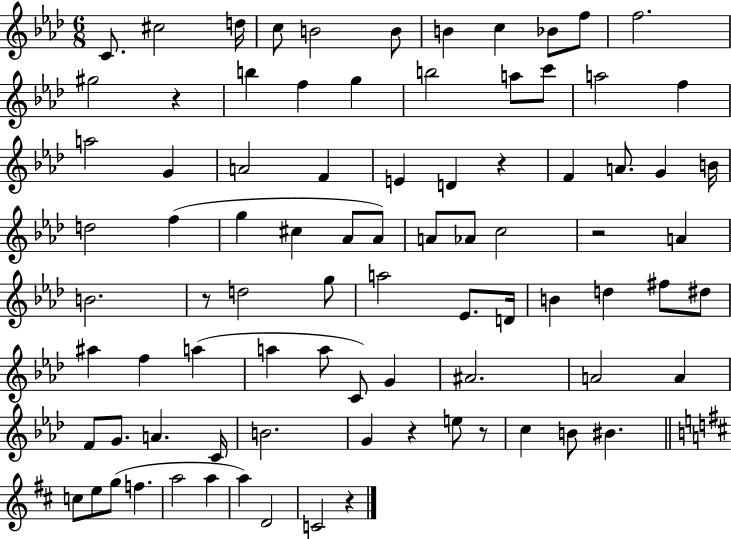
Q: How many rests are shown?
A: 7